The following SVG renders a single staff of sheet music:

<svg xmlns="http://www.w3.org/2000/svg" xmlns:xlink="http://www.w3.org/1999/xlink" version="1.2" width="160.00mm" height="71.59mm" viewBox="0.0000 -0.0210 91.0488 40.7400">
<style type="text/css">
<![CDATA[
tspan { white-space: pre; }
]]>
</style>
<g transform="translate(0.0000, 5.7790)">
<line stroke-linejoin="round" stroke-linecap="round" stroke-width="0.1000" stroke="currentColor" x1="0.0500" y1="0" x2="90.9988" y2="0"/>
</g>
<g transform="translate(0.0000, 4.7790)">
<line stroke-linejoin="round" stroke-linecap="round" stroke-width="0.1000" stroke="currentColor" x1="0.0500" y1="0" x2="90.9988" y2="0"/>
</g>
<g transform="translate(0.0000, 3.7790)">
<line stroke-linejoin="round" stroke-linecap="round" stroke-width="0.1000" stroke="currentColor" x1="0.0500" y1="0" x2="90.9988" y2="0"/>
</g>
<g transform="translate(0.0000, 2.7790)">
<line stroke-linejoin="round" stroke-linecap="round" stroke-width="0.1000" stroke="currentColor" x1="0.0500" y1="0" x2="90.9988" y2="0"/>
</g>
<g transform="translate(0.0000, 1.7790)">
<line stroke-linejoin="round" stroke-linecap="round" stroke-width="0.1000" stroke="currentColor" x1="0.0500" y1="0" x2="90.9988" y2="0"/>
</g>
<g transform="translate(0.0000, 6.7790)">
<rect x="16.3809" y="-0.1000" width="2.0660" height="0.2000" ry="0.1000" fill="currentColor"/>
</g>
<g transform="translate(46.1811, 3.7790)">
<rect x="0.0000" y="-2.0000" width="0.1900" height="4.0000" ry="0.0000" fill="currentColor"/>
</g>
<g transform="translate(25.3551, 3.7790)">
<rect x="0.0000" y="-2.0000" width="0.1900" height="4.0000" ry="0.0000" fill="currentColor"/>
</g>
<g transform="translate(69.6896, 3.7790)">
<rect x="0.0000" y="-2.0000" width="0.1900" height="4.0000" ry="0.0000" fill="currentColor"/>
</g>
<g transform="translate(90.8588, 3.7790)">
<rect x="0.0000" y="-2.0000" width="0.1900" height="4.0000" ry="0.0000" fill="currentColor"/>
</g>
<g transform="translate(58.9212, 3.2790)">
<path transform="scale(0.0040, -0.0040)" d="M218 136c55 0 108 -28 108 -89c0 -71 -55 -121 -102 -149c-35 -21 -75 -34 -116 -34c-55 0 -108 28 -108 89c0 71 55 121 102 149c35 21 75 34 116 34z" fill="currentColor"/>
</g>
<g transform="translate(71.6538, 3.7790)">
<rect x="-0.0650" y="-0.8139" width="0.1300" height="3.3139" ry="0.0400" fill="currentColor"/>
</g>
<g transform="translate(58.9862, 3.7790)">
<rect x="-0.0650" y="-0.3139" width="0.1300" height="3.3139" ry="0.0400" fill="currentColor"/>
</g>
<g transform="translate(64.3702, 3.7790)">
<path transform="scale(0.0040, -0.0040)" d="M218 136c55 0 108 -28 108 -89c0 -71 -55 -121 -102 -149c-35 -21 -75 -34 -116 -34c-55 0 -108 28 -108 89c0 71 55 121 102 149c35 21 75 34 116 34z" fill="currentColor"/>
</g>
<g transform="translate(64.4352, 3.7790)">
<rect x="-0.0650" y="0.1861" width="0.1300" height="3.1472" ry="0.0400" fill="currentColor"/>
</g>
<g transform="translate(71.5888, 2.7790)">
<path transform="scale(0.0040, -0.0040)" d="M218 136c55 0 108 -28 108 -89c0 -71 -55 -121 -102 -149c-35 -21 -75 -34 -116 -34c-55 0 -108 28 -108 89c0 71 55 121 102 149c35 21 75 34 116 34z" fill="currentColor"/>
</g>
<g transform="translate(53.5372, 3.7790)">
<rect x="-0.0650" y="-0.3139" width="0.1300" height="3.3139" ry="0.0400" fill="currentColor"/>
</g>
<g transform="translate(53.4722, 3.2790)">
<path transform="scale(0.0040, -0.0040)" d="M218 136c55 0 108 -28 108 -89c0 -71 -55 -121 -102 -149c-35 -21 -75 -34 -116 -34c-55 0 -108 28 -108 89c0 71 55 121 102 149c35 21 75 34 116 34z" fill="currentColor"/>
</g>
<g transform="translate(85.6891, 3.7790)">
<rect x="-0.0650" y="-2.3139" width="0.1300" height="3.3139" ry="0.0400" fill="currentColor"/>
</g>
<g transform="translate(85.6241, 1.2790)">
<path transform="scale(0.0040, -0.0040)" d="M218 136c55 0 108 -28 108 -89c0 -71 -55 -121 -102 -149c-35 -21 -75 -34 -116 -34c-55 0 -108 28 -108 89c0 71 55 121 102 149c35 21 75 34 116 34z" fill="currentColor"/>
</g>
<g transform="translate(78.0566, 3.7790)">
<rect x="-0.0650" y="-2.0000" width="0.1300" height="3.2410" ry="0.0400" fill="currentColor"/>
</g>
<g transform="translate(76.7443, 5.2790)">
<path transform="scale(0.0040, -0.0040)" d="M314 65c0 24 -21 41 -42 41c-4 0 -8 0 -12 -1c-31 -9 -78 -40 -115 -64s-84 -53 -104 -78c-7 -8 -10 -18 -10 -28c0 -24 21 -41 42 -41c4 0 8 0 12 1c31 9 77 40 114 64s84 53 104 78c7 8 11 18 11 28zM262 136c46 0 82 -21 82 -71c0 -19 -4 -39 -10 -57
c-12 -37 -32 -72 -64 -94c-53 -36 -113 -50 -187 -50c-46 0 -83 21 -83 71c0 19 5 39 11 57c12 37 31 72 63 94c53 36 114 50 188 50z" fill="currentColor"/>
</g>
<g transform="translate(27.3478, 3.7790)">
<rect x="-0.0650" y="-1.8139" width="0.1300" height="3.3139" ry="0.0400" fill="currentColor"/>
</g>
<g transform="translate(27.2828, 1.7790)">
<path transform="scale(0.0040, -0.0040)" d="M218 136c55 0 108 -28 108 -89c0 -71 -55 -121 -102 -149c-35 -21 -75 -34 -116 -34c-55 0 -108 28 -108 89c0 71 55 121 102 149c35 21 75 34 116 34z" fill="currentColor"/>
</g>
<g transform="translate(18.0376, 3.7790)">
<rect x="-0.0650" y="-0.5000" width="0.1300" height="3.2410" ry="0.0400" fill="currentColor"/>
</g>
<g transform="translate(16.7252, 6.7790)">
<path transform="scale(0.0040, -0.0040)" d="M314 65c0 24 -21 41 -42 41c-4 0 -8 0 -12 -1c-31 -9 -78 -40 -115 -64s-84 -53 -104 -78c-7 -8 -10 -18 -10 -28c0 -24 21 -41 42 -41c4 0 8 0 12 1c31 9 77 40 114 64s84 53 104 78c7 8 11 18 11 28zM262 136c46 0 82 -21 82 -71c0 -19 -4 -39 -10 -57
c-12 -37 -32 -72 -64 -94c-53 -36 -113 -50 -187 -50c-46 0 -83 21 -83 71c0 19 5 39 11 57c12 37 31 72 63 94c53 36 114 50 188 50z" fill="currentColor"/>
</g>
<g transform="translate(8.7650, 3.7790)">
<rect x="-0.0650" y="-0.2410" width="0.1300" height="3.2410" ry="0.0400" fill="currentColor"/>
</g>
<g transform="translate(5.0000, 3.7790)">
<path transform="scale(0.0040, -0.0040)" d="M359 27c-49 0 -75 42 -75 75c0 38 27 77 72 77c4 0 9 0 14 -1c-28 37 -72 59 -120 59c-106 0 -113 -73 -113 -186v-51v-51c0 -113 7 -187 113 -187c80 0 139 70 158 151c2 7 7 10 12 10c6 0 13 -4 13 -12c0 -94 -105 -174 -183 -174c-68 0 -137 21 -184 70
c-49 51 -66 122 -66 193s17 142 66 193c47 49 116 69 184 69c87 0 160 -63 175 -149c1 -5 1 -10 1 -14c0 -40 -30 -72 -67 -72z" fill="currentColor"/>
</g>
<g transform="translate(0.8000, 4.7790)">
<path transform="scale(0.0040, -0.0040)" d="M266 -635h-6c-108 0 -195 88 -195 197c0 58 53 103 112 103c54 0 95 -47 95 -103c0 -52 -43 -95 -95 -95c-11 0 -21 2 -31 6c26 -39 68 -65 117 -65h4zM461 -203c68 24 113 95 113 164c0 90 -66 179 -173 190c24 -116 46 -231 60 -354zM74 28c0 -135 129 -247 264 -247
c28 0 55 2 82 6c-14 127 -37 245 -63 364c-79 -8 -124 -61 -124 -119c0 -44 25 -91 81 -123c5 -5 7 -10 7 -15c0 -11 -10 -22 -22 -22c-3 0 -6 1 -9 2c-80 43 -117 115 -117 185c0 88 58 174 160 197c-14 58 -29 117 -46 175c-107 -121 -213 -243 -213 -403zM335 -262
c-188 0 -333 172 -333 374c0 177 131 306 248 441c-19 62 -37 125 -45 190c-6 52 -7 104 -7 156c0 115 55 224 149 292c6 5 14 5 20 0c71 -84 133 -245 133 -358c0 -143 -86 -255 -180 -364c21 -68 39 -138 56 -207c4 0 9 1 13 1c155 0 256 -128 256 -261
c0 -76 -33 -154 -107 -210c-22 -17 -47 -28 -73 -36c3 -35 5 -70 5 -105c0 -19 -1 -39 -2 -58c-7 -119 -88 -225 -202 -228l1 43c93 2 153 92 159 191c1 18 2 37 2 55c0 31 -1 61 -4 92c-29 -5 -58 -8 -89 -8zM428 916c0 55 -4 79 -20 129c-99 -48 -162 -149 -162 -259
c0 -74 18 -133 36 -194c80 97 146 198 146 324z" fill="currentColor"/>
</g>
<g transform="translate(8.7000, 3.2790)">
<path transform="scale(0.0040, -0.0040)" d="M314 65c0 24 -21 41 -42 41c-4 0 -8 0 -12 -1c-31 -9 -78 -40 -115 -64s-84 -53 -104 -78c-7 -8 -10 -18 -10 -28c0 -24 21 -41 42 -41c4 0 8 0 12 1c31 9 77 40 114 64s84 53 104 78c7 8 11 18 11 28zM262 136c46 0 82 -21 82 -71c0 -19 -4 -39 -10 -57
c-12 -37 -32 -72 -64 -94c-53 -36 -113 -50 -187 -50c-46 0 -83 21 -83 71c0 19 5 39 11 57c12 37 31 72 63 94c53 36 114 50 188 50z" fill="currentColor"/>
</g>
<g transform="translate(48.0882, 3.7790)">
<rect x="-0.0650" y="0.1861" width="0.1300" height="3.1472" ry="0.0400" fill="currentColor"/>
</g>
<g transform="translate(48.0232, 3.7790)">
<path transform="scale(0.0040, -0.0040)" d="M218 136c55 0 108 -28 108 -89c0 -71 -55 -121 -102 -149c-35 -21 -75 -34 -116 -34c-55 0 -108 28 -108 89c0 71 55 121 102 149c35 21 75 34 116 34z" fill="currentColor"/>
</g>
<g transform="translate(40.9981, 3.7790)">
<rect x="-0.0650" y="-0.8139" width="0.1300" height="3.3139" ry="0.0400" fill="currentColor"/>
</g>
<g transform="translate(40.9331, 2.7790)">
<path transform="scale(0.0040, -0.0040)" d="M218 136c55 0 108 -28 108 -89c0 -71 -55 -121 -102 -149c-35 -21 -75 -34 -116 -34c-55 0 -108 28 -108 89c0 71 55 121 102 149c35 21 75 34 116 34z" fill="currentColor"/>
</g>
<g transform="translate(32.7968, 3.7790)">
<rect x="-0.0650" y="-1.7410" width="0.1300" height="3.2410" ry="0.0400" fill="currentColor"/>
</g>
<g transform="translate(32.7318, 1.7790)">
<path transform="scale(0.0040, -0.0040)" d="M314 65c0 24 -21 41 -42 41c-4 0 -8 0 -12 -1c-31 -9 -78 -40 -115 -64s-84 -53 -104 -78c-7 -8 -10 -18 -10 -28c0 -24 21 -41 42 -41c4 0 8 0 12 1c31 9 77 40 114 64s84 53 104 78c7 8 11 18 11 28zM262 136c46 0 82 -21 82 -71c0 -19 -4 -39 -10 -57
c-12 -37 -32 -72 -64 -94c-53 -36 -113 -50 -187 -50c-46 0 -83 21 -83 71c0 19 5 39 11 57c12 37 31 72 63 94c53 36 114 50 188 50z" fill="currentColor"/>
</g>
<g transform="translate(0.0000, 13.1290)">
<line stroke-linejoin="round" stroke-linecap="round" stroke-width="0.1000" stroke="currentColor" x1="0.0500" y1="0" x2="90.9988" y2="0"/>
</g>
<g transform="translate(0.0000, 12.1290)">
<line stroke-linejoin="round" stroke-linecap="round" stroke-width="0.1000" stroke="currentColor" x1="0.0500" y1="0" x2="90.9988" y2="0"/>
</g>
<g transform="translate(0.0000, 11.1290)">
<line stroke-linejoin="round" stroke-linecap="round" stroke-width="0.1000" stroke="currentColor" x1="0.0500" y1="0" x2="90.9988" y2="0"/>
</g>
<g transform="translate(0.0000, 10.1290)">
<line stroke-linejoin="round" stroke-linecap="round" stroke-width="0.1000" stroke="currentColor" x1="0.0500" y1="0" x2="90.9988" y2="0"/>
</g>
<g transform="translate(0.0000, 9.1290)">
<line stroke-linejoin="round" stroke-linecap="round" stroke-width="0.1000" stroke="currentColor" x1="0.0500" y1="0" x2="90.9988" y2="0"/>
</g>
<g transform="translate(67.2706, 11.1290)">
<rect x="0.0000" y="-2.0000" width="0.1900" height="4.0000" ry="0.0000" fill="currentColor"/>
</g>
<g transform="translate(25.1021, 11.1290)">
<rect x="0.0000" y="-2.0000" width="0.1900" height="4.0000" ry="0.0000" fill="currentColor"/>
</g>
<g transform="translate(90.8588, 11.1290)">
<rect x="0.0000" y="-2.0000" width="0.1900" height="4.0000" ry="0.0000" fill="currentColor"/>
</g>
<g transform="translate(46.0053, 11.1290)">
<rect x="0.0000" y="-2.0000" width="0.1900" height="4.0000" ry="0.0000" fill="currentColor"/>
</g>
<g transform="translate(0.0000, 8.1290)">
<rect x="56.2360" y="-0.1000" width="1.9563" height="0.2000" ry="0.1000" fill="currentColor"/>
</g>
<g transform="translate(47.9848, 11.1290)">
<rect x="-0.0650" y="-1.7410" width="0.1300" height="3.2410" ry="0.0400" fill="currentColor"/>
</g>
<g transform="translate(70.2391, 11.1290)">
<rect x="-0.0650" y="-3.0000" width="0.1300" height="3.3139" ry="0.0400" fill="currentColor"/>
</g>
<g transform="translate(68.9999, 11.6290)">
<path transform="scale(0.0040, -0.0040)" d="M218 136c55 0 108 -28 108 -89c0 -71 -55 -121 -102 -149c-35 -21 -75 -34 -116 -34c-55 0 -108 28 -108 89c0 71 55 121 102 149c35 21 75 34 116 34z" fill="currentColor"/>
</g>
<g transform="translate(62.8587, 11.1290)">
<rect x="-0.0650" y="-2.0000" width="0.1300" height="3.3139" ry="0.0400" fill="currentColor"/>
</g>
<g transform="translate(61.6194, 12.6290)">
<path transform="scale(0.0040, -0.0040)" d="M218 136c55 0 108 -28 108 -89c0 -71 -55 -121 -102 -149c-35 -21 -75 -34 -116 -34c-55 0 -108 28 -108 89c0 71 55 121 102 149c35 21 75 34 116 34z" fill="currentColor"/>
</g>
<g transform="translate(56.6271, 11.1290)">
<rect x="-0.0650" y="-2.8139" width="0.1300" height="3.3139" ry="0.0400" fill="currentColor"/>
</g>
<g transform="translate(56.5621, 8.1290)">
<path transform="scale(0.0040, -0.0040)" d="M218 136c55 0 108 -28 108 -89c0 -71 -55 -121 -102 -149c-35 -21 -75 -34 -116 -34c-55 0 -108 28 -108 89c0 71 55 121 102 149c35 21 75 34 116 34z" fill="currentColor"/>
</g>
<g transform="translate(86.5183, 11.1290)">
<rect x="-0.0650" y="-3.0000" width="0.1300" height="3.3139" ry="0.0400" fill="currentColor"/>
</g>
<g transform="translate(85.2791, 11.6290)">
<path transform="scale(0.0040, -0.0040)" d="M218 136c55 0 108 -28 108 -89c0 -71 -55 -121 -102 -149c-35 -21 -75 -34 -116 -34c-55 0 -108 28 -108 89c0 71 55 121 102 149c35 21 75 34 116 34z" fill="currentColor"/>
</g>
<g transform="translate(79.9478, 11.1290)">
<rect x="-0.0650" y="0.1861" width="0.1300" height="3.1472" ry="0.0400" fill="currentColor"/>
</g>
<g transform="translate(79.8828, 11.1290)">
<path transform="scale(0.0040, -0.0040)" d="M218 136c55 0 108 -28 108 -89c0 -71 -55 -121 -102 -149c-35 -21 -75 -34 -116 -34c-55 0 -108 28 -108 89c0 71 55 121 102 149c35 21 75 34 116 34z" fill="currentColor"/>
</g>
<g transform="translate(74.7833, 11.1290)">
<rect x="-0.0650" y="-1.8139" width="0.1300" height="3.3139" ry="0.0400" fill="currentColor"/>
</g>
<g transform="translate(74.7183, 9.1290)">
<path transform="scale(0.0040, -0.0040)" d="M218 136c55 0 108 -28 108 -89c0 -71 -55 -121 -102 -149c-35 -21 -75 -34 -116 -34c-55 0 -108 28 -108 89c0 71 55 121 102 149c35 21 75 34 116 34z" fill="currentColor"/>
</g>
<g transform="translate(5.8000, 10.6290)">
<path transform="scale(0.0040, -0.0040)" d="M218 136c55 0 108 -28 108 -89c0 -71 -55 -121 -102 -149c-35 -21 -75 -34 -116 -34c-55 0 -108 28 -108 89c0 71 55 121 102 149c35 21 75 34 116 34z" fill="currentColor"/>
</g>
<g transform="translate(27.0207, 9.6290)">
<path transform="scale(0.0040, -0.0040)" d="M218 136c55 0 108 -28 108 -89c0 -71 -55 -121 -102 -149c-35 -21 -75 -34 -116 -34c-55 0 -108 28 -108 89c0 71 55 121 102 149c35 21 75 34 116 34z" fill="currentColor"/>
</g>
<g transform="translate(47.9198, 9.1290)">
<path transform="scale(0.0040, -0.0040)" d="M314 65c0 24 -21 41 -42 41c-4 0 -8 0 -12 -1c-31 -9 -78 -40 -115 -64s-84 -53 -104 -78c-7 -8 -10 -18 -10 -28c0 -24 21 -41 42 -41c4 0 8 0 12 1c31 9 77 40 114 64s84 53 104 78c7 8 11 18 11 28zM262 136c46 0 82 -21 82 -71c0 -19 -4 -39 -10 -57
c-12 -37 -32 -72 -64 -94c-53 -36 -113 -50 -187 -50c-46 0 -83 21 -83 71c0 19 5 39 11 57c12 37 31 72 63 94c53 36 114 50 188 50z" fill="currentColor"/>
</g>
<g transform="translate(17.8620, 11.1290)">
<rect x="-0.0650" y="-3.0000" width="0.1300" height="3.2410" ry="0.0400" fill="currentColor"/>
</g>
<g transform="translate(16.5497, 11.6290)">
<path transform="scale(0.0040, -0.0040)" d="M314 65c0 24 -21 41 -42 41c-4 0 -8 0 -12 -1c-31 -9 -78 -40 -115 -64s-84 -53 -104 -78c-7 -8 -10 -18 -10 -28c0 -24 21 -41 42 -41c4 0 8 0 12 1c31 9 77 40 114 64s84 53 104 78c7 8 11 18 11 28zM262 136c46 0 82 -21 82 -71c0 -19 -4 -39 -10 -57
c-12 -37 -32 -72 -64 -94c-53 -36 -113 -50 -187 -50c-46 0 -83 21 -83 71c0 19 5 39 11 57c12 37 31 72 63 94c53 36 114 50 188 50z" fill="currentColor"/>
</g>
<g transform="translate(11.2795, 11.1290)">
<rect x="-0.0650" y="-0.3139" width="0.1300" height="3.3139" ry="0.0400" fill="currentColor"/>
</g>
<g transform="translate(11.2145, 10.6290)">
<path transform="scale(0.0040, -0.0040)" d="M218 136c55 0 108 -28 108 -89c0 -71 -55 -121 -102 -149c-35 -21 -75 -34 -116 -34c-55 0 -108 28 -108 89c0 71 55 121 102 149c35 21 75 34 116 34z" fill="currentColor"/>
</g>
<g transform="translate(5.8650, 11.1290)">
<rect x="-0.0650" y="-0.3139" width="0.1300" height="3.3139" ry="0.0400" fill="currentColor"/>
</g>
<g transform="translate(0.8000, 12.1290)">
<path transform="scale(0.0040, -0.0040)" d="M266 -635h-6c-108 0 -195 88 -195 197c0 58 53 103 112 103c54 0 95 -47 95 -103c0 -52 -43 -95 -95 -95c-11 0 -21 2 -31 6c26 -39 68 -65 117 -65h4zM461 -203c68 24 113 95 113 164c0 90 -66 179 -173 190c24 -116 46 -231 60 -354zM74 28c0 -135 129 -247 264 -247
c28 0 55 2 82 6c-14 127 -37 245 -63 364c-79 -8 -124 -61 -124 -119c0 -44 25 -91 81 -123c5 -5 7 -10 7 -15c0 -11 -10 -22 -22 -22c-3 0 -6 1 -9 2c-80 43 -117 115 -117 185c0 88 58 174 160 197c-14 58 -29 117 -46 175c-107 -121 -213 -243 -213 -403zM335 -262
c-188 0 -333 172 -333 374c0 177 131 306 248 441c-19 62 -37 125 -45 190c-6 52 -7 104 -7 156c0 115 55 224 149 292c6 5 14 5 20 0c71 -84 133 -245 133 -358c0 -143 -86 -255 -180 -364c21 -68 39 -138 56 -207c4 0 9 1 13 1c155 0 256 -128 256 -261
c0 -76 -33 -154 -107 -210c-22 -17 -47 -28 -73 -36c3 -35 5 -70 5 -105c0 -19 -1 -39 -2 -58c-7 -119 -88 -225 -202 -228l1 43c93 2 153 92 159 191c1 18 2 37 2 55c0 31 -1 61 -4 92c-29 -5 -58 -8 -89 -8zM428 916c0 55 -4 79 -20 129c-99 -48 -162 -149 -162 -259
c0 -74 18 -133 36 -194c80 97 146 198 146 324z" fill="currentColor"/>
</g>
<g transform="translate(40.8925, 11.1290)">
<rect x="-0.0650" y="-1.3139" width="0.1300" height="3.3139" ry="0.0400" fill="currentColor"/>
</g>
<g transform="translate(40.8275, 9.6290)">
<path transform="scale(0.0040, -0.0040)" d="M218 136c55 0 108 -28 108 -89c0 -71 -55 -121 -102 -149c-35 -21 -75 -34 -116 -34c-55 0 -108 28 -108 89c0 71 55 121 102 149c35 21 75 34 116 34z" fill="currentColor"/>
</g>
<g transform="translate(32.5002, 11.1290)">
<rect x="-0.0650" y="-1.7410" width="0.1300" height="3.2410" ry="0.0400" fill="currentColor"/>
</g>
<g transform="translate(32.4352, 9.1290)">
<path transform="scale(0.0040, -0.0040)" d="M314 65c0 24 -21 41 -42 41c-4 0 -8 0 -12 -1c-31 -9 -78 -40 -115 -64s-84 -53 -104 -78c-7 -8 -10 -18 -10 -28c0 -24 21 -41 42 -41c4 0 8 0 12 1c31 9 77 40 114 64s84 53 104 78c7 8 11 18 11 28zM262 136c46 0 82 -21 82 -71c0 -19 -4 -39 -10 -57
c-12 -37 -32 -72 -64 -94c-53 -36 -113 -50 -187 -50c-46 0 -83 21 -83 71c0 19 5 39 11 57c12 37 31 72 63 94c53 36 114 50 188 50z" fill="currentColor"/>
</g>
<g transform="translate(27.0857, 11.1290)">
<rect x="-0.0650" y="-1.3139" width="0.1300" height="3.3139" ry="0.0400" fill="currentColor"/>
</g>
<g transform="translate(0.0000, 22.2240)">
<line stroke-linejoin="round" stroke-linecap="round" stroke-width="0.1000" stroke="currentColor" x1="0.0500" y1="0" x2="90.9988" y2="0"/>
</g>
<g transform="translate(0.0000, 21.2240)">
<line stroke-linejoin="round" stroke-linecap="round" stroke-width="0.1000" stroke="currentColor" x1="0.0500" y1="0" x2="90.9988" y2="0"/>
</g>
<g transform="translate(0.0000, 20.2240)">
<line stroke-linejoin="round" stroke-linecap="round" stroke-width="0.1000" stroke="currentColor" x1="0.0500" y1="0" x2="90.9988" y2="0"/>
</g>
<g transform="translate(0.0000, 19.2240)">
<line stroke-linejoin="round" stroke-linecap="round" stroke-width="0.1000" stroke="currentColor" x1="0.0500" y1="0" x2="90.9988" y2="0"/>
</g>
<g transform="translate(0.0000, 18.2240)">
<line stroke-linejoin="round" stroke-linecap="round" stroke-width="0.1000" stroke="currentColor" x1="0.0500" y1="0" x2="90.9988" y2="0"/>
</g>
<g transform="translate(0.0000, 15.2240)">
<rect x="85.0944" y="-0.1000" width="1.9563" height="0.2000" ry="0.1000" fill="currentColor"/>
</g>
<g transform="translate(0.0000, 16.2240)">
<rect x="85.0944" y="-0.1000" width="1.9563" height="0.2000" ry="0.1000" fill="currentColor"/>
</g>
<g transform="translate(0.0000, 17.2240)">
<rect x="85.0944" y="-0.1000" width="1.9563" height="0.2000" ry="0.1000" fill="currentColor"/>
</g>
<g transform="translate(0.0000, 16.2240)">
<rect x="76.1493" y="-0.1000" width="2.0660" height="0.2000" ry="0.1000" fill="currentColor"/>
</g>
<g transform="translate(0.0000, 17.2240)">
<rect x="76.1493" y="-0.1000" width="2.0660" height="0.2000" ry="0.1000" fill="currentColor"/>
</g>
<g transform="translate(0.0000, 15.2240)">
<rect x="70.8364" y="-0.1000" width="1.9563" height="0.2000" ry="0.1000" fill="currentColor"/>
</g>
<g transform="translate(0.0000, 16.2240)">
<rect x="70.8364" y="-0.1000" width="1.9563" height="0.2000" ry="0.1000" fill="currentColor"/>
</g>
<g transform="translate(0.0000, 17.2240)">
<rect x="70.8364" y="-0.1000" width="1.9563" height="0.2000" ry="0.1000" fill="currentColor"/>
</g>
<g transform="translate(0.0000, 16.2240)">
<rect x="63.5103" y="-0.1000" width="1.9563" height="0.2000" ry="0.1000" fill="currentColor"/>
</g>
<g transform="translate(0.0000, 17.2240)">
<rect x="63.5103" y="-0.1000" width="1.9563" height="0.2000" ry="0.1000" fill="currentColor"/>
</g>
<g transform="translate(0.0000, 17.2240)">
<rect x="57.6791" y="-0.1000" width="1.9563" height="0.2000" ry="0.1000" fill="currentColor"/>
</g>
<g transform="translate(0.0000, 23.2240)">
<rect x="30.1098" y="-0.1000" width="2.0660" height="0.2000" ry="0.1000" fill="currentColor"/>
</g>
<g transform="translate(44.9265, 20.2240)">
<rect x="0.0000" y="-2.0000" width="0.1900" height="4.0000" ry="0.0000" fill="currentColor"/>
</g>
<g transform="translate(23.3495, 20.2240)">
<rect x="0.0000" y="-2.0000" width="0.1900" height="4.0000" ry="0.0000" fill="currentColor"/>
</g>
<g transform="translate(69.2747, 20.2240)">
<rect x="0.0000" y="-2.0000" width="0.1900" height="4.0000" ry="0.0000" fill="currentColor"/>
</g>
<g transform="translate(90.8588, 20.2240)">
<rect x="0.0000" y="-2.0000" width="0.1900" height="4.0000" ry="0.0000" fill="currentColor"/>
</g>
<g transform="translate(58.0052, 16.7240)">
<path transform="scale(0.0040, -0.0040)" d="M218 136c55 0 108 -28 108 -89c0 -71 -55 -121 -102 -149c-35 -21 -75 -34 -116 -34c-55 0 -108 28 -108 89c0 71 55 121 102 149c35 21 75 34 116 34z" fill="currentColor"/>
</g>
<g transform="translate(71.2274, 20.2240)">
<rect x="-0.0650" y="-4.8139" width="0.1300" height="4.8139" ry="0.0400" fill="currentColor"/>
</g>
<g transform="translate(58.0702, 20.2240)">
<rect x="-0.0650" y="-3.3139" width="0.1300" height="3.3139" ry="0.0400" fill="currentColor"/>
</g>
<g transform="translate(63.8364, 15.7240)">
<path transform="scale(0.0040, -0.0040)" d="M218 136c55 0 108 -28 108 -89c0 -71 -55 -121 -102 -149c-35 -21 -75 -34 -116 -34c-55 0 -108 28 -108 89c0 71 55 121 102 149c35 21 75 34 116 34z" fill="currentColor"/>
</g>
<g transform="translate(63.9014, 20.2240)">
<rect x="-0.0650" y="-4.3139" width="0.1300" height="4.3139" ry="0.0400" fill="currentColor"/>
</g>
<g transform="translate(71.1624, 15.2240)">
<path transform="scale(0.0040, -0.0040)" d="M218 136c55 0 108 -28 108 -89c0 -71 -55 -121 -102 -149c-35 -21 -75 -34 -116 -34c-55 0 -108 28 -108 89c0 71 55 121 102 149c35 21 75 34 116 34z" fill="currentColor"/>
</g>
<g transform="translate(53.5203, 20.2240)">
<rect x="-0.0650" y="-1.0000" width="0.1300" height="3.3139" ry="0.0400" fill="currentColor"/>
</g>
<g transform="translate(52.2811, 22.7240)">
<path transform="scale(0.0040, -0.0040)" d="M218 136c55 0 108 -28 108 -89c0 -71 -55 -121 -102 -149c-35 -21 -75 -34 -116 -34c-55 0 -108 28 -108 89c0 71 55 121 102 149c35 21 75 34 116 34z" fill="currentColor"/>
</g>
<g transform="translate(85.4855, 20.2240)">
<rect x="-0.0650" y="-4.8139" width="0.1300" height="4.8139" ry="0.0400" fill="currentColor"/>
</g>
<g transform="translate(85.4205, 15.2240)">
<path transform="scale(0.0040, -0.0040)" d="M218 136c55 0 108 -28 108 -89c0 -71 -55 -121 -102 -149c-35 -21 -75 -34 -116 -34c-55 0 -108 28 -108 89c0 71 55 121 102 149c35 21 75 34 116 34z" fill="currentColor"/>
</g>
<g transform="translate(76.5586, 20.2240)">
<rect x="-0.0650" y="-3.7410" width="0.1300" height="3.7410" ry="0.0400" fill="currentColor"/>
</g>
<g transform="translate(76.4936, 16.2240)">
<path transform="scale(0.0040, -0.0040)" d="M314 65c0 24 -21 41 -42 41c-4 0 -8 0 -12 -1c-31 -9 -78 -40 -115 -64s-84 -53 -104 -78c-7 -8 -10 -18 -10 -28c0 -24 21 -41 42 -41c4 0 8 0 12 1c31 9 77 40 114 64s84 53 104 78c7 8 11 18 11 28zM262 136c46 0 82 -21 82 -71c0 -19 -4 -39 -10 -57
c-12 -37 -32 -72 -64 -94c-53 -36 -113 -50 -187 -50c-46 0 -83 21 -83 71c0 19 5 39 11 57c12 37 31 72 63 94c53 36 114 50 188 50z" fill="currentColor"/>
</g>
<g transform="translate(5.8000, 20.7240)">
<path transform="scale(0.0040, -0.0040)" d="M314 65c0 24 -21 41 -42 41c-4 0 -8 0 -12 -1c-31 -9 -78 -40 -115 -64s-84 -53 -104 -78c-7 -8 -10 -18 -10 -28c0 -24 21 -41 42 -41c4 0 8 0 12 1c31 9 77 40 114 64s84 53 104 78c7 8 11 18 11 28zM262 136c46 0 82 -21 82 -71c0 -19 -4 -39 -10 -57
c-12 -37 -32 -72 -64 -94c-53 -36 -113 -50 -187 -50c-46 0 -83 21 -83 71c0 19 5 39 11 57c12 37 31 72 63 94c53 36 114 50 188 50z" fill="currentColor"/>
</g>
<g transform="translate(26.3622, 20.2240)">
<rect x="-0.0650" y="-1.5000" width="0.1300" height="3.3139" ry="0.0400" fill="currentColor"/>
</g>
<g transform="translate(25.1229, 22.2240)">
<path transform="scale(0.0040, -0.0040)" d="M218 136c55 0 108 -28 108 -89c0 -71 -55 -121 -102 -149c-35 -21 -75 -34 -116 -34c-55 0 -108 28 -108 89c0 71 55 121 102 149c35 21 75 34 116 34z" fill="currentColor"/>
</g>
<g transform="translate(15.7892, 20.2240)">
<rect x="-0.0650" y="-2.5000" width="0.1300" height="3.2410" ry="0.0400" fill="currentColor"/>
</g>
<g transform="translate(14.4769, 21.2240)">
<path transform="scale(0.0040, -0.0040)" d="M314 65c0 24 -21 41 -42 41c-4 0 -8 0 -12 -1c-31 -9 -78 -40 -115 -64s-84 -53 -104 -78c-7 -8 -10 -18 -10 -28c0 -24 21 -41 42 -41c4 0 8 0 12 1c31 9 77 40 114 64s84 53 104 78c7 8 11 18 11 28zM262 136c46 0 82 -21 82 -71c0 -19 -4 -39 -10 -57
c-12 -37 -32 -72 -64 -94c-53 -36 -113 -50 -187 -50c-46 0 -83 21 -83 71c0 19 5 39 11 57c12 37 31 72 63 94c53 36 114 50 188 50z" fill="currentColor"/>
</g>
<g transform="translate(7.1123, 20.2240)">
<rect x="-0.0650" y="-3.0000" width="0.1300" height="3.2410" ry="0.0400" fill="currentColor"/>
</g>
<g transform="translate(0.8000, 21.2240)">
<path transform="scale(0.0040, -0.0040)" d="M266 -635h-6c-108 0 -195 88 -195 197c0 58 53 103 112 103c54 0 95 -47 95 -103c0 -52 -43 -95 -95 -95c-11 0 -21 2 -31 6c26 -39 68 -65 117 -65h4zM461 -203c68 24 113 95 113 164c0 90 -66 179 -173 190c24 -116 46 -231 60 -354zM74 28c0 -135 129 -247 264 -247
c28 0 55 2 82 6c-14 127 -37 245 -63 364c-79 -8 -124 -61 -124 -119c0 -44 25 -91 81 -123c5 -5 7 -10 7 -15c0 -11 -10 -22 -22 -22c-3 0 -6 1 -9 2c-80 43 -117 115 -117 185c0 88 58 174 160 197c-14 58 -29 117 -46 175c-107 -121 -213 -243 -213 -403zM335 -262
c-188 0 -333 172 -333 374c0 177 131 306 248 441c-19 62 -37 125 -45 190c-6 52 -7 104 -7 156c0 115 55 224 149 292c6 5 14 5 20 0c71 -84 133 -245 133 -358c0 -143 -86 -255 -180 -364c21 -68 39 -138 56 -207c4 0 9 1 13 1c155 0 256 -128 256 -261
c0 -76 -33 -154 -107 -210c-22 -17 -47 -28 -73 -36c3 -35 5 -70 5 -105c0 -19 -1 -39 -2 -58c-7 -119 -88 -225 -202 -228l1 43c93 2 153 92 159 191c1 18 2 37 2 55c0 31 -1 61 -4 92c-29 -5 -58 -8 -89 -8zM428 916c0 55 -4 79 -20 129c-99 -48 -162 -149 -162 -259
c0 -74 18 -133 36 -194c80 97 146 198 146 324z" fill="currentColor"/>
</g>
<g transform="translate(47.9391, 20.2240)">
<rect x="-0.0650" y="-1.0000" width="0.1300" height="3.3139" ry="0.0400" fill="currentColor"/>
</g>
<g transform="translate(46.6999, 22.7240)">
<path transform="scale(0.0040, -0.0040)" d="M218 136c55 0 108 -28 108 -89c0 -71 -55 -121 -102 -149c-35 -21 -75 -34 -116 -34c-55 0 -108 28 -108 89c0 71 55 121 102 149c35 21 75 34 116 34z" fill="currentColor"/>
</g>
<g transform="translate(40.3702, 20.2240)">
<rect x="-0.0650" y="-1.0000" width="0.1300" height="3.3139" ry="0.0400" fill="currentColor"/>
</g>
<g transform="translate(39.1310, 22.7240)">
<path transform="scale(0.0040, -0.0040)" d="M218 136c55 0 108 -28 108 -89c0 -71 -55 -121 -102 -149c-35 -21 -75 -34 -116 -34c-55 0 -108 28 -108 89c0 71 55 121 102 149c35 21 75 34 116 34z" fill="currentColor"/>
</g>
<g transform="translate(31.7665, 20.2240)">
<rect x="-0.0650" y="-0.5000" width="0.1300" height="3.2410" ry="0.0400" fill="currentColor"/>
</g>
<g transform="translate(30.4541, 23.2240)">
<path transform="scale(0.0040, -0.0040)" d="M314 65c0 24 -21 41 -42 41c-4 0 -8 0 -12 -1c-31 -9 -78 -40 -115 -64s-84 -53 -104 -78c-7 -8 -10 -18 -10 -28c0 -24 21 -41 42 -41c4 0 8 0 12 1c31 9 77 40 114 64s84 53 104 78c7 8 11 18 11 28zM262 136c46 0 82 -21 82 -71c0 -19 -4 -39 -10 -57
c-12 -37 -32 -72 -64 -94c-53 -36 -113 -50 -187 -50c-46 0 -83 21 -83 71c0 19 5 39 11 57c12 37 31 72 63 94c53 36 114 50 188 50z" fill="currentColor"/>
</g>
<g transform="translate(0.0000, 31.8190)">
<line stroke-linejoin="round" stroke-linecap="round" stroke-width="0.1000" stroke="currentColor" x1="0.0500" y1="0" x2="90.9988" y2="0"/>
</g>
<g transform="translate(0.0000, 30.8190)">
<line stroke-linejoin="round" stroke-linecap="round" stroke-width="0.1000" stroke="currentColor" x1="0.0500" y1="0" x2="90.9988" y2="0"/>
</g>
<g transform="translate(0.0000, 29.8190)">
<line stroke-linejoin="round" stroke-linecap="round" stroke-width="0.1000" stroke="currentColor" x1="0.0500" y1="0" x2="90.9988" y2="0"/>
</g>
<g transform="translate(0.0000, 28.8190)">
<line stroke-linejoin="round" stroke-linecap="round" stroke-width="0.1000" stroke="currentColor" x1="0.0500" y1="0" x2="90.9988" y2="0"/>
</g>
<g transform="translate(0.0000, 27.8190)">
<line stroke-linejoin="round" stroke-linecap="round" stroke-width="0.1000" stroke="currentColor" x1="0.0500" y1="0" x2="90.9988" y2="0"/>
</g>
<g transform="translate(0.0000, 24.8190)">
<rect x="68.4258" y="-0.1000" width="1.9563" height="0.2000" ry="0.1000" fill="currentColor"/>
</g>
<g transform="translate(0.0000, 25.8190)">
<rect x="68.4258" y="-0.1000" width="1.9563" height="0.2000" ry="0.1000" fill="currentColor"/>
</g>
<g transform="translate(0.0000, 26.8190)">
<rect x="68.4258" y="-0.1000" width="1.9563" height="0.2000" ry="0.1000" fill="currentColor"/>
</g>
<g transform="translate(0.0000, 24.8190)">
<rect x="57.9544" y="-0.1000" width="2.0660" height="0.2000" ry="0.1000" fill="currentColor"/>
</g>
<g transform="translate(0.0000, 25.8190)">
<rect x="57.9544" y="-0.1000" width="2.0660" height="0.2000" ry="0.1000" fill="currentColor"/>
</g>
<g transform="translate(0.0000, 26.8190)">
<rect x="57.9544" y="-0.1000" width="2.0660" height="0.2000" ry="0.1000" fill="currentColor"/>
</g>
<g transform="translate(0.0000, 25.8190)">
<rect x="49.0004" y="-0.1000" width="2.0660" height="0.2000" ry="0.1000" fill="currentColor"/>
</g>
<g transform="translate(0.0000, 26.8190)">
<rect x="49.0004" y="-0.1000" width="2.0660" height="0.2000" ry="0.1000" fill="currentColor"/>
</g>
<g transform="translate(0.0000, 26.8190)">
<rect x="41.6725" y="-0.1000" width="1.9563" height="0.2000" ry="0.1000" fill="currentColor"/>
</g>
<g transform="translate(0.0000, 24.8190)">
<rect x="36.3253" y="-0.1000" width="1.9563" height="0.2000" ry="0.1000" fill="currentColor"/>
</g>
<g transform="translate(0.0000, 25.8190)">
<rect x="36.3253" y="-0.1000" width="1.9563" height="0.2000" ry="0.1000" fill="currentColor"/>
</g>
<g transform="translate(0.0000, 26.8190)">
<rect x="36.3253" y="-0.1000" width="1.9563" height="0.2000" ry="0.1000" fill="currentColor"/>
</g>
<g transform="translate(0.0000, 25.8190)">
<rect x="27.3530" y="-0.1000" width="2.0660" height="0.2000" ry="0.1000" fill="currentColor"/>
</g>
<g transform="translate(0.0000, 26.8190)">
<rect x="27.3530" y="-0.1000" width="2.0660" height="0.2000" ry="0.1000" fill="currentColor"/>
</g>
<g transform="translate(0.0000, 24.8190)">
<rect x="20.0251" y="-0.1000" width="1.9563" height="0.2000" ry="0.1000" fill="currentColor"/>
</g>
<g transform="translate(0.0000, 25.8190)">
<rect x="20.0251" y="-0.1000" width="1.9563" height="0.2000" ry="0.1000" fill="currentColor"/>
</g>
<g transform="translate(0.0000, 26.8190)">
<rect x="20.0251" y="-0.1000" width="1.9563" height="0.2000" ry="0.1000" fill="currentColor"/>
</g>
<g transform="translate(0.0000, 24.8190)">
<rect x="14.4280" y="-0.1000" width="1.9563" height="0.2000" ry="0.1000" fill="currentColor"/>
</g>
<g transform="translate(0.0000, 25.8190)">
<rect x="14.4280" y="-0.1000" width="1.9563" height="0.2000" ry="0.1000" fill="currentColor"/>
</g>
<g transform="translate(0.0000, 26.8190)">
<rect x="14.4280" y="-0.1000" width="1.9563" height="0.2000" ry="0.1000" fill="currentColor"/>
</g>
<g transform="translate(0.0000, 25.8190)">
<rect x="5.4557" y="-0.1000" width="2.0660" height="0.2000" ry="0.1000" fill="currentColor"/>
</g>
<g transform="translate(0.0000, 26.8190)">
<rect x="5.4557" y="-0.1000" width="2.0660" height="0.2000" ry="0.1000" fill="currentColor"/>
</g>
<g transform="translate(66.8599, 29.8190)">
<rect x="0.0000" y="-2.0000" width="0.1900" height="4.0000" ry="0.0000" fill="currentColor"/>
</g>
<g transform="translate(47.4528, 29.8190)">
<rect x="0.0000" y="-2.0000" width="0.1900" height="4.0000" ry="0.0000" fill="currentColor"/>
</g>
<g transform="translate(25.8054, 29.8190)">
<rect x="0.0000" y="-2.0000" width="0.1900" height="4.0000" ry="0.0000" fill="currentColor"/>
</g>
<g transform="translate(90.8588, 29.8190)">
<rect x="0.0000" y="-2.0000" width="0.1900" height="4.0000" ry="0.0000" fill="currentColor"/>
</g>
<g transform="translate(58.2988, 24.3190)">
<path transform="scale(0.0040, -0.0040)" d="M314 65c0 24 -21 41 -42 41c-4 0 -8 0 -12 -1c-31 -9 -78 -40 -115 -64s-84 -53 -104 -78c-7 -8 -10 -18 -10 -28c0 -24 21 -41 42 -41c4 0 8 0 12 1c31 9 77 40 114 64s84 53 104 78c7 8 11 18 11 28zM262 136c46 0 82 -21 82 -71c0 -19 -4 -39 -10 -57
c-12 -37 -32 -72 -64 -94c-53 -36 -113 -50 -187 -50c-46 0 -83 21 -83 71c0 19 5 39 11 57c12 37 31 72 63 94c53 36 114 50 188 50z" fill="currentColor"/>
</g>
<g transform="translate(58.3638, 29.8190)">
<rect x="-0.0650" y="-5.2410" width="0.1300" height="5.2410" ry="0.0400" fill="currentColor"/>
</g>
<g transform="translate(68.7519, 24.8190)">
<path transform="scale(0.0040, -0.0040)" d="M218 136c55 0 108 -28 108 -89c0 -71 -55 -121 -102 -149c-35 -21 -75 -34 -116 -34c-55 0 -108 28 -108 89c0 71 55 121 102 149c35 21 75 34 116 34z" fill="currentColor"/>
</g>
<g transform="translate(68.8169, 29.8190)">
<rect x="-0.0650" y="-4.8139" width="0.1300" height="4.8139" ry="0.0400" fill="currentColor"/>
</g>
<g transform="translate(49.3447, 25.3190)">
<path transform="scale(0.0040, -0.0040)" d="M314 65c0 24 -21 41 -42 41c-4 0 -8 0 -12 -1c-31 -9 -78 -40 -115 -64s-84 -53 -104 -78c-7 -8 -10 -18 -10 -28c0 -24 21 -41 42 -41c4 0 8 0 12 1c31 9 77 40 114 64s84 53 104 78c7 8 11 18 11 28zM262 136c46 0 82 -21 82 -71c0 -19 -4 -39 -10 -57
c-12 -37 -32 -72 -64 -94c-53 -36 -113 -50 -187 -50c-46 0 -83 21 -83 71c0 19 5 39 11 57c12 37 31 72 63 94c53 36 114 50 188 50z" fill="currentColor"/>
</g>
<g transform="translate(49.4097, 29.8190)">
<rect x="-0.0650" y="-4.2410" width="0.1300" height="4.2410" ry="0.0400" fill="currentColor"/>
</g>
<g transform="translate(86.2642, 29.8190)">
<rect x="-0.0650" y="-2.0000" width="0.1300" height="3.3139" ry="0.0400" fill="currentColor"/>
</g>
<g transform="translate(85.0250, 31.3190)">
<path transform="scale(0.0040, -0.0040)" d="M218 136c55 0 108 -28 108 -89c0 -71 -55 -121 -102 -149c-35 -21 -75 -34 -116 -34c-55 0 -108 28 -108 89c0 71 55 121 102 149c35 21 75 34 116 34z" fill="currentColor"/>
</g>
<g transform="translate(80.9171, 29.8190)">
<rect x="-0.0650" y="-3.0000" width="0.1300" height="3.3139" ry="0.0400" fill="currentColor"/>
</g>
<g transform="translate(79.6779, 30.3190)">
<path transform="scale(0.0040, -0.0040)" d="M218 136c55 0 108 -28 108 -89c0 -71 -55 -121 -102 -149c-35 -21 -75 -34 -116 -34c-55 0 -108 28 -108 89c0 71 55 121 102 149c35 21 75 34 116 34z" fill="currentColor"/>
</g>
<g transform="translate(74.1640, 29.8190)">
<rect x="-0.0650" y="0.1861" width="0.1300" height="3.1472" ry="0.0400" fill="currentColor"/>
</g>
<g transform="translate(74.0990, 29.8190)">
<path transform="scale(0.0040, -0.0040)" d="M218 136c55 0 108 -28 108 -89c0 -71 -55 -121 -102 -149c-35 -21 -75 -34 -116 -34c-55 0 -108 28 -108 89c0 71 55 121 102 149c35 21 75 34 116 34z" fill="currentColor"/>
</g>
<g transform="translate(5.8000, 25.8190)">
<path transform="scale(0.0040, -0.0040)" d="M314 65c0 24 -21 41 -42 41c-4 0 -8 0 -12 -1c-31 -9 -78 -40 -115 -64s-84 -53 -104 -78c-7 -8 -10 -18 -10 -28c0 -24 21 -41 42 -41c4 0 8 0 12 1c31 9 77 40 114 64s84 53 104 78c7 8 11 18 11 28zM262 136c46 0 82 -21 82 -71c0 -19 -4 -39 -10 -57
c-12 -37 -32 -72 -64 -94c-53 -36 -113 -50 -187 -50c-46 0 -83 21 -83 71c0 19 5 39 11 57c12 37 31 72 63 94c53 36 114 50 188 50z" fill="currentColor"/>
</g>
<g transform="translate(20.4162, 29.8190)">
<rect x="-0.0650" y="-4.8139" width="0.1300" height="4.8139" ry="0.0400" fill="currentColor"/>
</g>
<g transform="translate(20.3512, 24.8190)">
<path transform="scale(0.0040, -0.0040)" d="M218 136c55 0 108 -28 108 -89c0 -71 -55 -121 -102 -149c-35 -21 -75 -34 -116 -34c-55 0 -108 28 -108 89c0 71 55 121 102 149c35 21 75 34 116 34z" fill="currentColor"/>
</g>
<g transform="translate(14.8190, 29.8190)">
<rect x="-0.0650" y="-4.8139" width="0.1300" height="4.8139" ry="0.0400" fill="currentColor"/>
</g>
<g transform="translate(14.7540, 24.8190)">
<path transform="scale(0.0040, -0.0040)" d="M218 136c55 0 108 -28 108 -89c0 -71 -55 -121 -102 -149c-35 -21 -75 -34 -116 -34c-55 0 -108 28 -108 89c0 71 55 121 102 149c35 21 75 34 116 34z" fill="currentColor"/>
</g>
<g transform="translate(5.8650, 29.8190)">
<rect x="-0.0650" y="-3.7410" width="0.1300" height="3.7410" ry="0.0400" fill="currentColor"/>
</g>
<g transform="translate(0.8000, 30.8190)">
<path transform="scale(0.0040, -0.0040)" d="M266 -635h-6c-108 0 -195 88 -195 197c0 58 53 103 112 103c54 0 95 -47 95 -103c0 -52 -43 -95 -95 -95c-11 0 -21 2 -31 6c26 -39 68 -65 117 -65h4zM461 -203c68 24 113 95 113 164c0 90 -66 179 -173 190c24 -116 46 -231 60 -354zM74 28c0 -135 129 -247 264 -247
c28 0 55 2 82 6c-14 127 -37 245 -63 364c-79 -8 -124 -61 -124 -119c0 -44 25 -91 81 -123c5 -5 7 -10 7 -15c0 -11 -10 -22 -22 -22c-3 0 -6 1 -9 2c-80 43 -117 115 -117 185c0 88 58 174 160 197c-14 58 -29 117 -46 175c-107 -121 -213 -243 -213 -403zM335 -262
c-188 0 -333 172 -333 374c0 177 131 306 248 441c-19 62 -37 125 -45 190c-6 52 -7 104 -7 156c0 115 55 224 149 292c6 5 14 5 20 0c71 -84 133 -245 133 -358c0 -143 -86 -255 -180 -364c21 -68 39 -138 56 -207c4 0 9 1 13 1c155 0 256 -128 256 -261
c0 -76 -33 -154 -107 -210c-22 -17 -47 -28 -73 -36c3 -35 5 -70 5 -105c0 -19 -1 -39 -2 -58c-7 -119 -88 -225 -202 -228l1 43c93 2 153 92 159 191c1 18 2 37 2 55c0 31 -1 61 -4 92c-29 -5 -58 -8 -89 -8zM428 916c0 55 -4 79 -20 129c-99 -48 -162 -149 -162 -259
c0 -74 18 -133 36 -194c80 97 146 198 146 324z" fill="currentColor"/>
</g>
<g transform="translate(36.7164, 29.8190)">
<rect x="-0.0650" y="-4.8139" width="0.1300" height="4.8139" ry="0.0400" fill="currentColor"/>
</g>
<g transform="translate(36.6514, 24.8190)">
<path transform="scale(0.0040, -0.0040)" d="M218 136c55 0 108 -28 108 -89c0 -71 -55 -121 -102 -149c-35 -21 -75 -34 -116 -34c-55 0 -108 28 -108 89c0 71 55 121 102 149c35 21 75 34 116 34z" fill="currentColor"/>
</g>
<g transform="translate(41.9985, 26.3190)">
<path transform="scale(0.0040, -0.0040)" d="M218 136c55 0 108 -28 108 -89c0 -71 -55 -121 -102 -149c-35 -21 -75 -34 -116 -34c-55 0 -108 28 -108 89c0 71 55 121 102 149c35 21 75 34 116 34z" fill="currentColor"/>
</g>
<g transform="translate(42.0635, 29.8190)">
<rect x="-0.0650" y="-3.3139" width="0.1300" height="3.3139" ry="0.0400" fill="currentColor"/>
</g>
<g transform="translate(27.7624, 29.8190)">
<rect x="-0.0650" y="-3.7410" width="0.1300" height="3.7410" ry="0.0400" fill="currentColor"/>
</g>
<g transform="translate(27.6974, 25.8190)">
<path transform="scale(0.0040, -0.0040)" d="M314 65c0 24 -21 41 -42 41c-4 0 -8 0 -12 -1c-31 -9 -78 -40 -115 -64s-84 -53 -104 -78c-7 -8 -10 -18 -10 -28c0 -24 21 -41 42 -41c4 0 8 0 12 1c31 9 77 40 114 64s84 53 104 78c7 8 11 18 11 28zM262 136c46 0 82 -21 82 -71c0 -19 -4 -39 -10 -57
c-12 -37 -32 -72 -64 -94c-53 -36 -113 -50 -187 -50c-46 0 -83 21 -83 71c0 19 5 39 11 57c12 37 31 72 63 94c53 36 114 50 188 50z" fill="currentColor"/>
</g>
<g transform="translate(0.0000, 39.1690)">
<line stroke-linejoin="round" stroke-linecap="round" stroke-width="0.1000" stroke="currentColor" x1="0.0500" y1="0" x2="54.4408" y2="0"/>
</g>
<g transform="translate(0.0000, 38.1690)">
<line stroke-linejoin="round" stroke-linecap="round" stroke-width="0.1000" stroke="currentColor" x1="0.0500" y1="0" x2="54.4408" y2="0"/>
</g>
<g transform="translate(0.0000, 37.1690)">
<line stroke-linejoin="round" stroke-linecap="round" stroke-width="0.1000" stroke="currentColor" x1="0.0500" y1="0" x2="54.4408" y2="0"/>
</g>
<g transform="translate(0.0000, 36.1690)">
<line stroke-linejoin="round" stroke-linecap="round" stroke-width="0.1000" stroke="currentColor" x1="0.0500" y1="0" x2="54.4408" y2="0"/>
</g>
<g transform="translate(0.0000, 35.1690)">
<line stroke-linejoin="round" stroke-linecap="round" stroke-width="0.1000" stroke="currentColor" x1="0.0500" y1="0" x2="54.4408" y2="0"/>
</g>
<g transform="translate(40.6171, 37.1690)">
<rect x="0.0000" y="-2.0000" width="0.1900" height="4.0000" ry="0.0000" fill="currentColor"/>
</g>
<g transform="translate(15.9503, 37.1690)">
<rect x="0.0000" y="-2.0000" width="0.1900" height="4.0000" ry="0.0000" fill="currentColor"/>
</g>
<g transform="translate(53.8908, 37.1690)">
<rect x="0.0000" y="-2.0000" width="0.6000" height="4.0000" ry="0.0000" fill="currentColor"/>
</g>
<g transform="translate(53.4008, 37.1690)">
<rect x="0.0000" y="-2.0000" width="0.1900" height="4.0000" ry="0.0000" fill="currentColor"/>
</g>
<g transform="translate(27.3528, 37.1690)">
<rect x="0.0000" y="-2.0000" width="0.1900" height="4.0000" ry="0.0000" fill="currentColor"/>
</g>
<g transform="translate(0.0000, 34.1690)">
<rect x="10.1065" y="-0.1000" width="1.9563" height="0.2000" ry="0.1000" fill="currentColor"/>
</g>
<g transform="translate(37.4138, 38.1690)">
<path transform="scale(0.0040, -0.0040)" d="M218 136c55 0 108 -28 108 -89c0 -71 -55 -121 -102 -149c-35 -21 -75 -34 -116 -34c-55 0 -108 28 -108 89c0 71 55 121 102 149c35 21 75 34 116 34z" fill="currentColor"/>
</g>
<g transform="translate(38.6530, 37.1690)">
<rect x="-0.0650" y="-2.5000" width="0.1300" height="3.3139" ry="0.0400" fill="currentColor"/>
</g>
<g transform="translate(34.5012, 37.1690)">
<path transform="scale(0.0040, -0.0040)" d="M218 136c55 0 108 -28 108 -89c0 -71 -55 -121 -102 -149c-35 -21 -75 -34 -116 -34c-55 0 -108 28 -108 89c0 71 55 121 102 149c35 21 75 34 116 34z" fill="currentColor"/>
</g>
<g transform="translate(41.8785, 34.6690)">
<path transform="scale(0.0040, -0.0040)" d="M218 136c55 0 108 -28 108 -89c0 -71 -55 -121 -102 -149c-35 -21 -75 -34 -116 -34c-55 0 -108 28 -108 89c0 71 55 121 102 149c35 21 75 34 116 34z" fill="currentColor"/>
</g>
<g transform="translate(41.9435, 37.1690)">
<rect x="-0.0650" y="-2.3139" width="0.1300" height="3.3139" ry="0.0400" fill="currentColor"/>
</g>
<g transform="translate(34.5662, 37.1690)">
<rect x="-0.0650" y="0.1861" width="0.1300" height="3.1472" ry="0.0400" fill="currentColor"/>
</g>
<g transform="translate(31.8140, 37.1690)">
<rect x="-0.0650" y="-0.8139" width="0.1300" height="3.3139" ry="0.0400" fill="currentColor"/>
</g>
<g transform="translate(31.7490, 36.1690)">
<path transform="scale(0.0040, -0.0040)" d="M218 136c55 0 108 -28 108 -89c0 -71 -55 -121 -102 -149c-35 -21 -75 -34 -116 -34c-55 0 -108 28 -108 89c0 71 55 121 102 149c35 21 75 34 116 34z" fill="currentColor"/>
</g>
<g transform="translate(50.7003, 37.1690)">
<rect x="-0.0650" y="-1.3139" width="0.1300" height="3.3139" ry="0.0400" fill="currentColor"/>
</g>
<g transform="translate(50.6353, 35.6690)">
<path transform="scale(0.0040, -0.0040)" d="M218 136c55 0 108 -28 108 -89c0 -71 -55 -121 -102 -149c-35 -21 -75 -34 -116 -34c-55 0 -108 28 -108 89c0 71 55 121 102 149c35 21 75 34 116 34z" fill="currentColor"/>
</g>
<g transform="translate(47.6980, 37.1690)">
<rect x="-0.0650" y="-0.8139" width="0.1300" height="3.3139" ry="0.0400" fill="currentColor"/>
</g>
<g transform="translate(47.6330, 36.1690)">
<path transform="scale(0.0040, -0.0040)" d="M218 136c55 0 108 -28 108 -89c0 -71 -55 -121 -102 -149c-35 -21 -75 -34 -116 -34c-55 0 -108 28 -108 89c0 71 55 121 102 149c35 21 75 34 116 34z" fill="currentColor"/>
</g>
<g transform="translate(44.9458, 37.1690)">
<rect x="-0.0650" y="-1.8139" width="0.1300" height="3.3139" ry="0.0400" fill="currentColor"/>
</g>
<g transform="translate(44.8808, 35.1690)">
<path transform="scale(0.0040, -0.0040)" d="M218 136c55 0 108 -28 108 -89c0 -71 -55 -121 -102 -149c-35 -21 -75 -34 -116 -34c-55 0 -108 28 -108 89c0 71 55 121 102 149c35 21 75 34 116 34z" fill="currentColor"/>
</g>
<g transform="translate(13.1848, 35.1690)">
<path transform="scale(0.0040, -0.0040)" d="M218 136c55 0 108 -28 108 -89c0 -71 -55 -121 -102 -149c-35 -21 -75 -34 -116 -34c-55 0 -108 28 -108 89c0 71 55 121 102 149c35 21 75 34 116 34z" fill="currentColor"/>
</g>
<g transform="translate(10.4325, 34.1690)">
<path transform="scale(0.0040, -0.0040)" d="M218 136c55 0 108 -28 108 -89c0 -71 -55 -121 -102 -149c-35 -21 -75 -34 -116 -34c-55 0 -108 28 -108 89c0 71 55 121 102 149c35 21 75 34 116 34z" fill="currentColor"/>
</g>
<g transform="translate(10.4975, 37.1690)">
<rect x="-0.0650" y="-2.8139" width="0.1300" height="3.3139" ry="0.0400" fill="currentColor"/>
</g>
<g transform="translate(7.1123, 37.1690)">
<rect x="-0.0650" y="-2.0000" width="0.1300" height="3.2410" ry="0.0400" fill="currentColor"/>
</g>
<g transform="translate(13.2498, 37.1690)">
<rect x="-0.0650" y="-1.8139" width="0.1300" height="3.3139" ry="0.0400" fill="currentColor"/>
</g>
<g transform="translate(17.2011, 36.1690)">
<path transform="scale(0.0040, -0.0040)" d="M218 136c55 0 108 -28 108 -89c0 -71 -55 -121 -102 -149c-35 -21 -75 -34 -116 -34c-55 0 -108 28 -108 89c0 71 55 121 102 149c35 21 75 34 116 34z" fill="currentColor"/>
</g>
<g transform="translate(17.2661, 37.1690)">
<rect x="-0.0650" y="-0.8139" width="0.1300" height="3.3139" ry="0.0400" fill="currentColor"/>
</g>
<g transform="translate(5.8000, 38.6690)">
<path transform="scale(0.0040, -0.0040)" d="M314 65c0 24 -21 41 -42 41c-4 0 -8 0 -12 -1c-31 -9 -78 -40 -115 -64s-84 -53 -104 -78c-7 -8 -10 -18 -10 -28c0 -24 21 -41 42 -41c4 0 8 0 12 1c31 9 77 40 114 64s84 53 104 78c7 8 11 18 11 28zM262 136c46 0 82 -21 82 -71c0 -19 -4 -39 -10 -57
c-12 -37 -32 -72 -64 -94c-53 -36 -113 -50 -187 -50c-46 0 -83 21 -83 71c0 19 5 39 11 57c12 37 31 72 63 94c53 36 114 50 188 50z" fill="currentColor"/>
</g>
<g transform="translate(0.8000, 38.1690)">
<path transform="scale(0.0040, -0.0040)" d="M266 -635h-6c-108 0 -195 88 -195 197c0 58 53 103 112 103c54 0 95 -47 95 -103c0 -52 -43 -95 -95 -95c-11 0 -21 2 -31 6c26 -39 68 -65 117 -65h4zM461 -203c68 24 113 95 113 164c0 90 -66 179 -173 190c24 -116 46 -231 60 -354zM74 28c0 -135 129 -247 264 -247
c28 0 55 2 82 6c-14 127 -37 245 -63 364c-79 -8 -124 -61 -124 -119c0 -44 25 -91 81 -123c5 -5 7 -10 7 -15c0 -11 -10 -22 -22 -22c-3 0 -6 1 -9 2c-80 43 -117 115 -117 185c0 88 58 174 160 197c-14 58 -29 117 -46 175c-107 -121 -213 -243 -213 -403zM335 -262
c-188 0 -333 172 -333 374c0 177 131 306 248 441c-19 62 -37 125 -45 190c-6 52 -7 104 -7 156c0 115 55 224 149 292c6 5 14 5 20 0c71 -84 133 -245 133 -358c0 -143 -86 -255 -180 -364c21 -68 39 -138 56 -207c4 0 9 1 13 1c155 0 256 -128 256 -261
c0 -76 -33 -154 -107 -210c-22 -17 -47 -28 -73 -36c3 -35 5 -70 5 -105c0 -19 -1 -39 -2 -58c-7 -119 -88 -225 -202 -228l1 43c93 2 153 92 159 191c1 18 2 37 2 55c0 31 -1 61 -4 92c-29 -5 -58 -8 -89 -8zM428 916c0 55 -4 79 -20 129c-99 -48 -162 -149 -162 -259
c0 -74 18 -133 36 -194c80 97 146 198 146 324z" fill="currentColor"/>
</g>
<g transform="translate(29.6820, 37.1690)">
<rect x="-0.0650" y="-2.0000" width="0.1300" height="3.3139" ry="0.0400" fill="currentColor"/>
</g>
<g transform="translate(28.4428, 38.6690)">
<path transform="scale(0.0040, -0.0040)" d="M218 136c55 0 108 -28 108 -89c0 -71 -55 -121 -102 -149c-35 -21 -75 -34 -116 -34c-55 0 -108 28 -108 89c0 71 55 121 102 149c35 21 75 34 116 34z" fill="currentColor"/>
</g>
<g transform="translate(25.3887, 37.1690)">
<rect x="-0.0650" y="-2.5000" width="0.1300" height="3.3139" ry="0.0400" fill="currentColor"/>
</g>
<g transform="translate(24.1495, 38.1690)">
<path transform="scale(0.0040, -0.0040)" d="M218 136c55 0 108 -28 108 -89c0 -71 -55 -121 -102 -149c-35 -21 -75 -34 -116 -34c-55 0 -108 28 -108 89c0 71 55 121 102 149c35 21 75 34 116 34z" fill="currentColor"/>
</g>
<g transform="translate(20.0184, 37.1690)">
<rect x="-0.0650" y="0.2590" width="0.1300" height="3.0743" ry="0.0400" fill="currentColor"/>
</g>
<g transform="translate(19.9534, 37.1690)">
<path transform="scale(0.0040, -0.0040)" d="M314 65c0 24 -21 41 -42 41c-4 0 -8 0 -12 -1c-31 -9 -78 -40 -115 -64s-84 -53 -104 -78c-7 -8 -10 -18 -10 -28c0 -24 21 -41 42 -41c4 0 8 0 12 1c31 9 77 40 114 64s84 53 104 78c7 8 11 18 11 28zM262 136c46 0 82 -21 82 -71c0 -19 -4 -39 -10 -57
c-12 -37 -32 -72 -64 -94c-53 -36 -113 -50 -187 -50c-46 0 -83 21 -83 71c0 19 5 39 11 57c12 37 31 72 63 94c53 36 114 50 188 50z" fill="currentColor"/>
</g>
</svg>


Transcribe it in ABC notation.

X:1
T:
M:C
L:1/8
K:C
c4 C4 | f2 f4 d2 | B2 c2 c2 B2 | d2 F4 g2 |
c2 c2 A4 | e2 f4 e2 | f4 a2 F2 | A2 f2 B2 A2 |
A4 G4 | E2 C4 D2 | D2 D2 b2 d'2 | e'2 c'4 e'2 |
c'4 e'2 e'2 | c'4 e'2 b2 | d'4 f'4 | e'2 B2 A2 F2 |
F4 a2 f2 | d2 B4 G2 | F2 d2 B2 G2 | g2 f2 d2 e2 |]